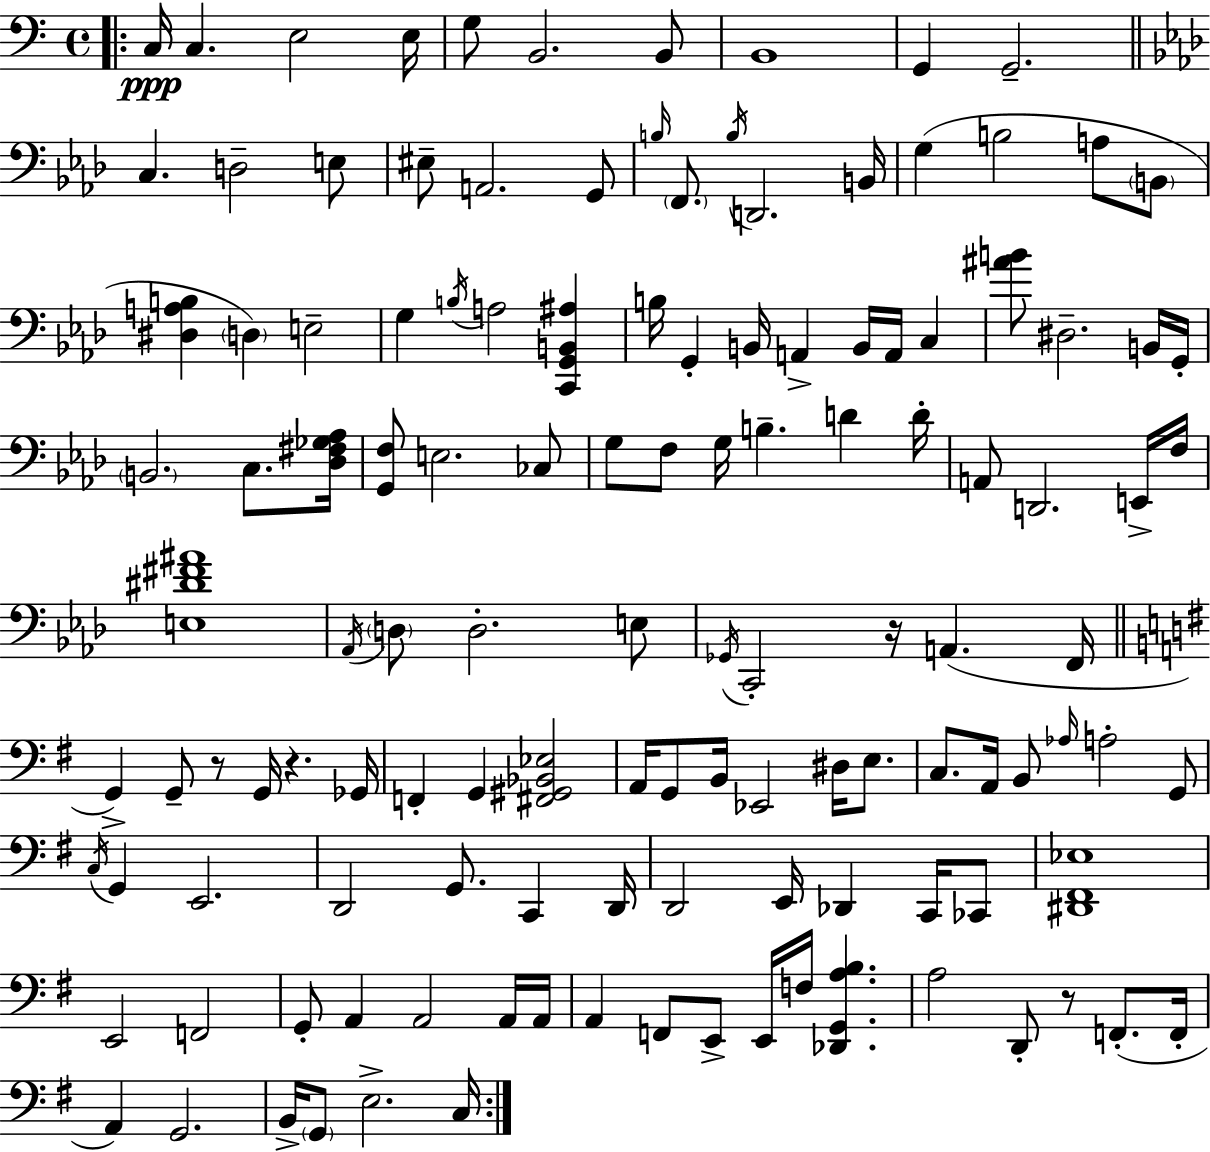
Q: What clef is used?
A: bass